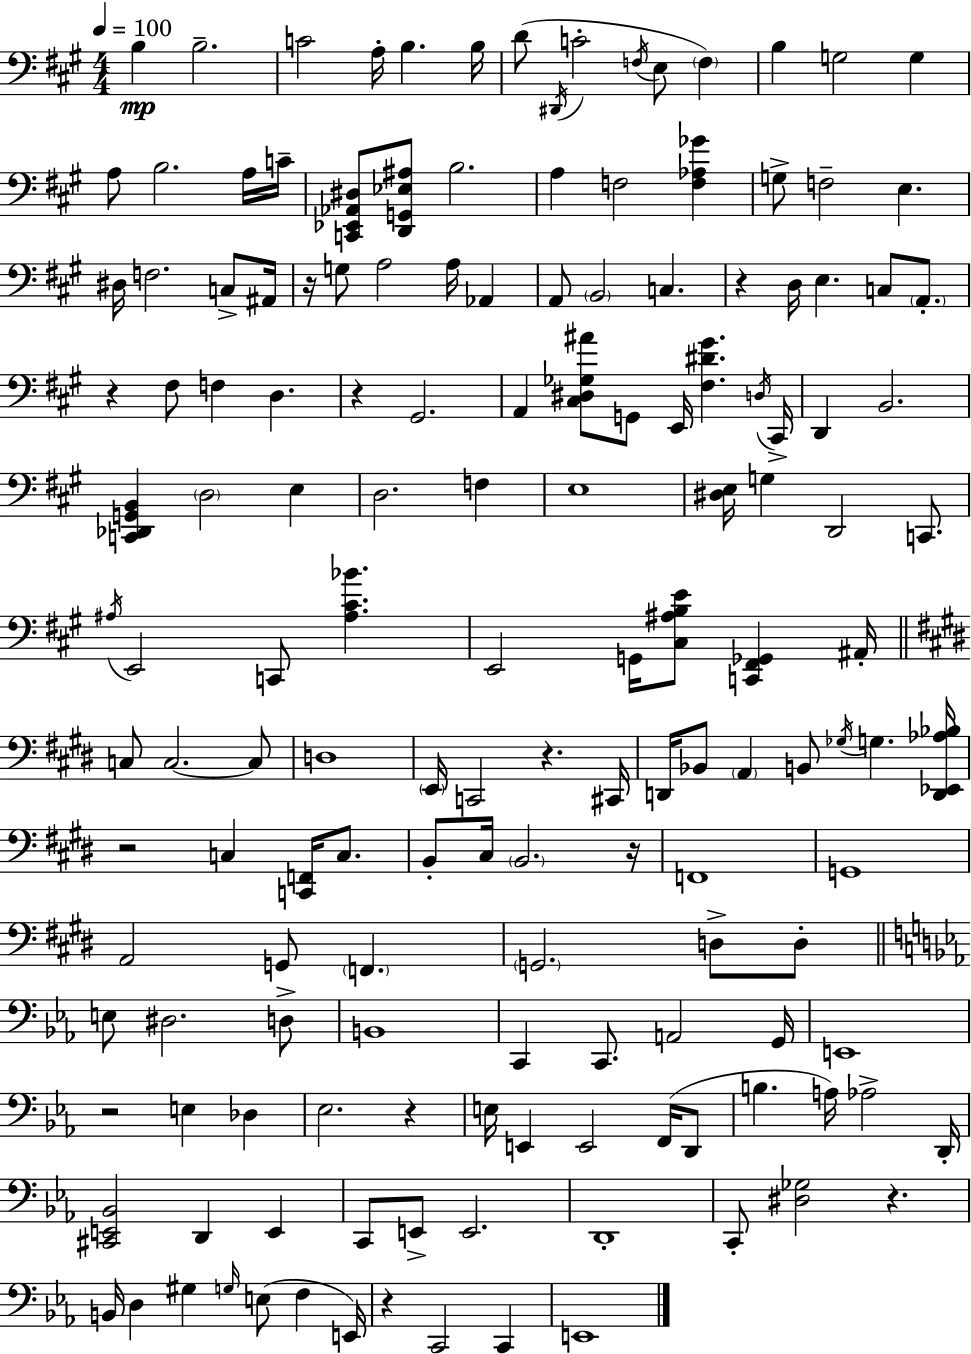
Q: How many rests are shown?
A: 11